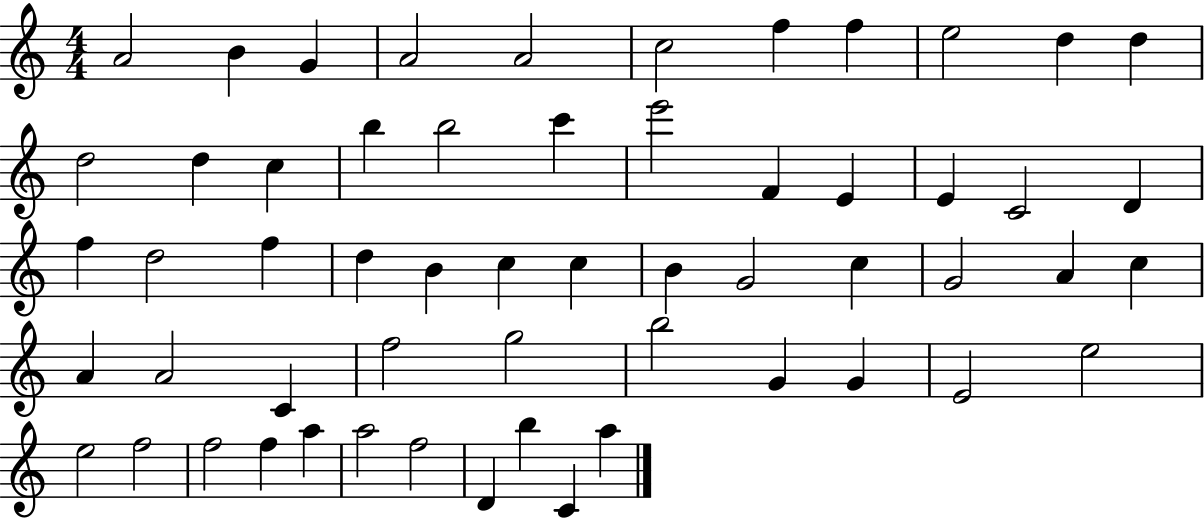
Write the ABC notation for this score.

X:1
T:
M:4/4
L:1/8
K:C
A4 B2 G2 | A4 A4 | c4 f2 f2 | e4 d2 d2 |
d4 d2 c2 | b2 b4 c'2 | e'4 F2 E2 | E2 C4 D2 |
f2 d4 f2 | d2 B2 c2 c2 | B2 G4 c2 | G4 A2 c2 |
A2 A4 C2 | f4 g4 | b4 G2 G2 | E4 e4 |
e4 f4 | f4 f2 a2 | a4 f4 | D2 b2 C2 a2 |]